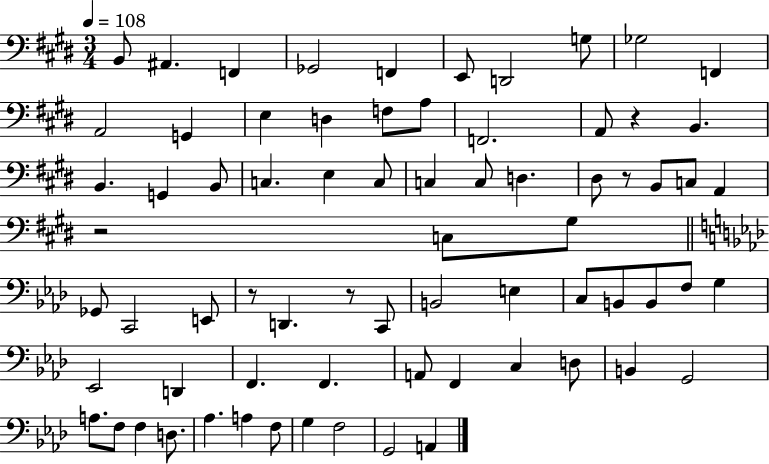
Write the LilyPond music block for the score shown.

{
  \clef bass
  \numericTimeSignature
  \time 3/4
  \key e \major
  \tempo 4 = 108
  b,8 ais,4. f,4 | ges,2 f,4 | e,8 d,2 g8 | ges2 f,4 | \break a,2 g,4 | e4 d4 f8 a8 | f,2. | a,8 r4 b,4. | \break b,4. g,4 b,8 | c4. e4 c8 | c4 c8 d4. | dis8 r8 b,8 c8 a,4 | \break r2 c8 gis8 | \bar "||" \break \key aes \major ges,8 c,2 e,8 | r8 d,4. r8 c,8 | b,2 e4 | c8 b,8 b,8 f8 g4 | \break ees,2 d,4 | f,4. f,4. | a,8 f,4 c4 d8 | b,4 g,2 | \break a8. f8 f4 d8. | aes4. a4 f8 | g4 f2 | g,2 a,4 | \break \bar "|."
}